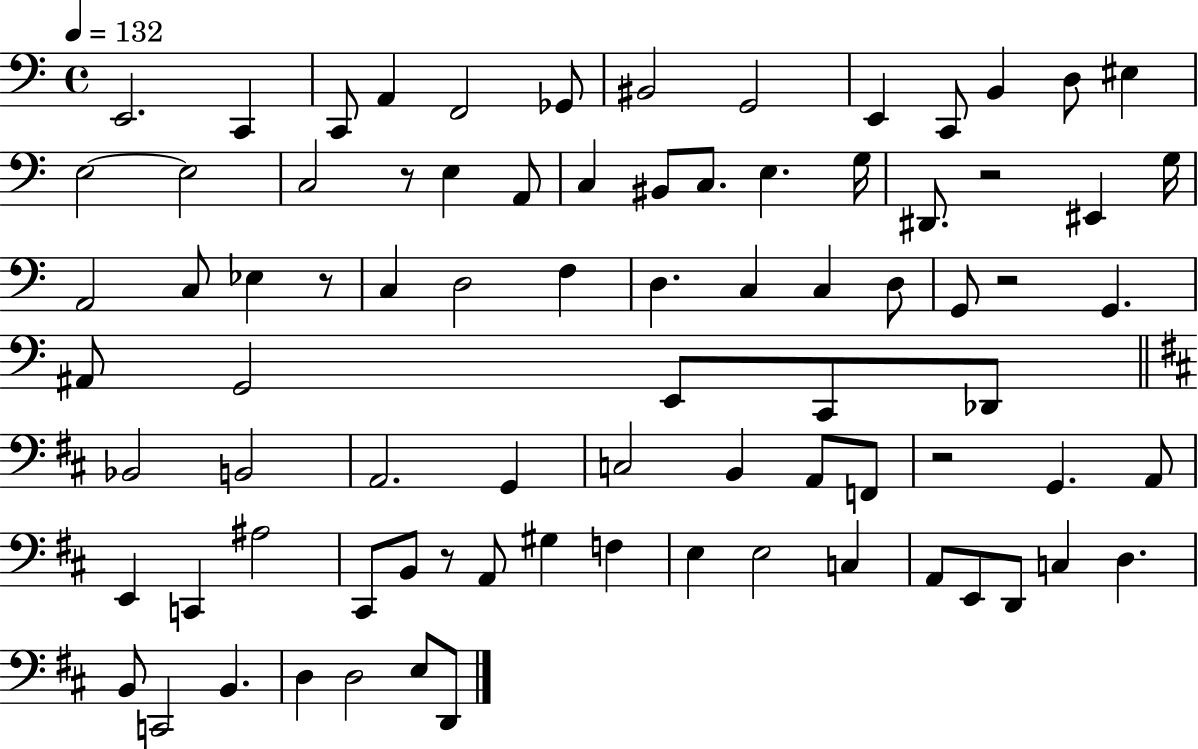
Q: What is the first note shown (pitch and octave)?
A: E2